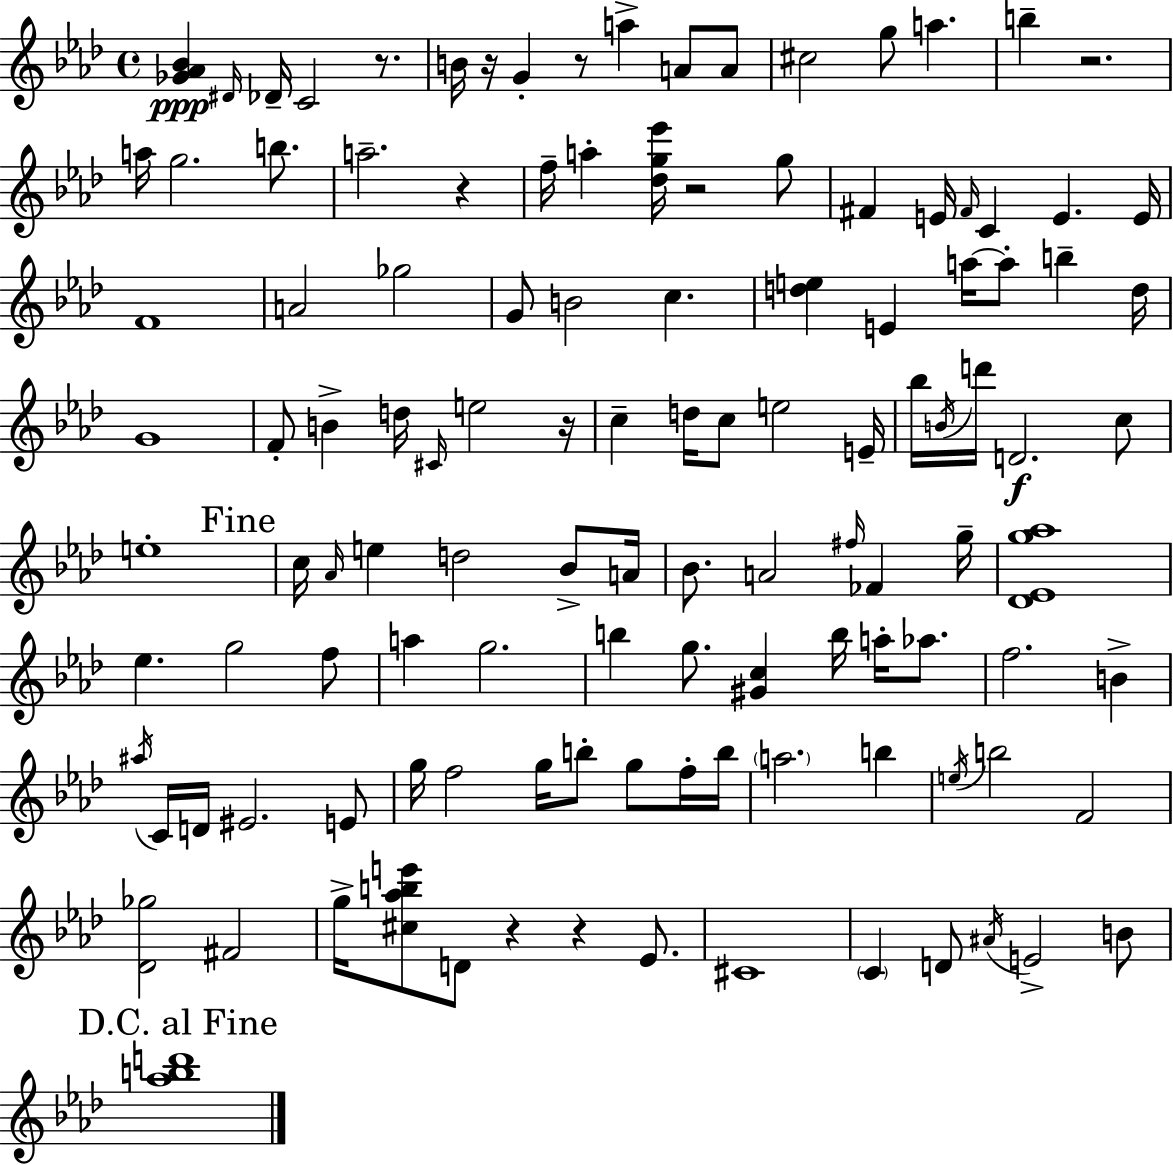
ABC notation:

X:1
T:
M:C
L:1/8
K:Ab
!ppp![_GAB]2 {^D/2} !tenuto!_D/2 C4 z3/2 | =B/2 z/2 .G2 z !accent!=a2 =A =A | ^c4 g =a3 | !tenuto!=b2 z6 |
=a/2 g6 =b3/2 | !tenuto!=a6 z2 | !tenuto!f/2 .=a2 [dge']/2 z4 g | ^F2 =E/2 {^F/2} C2 =E3 =E/2 |
F8 | =A4 _g4 | G =B4 c3 | [=d=e]2 =E2 =a/2- .=a !tenuto!=b2 =d/2 |
G8 | .F !accent!=B2 =d/2 {^C/2} =e4 z/2 | !tenuto!c2 =d/2 c =e4 !tenuto!=E/2 | b/2 {/=B/2} =d'/2 !f!=D6 c |
.=e8 "^Fine"| c/2 {A/2} =e2 =d4 !accent!B =A/2 | B3/2 =A4 {^f/2} _F2 !tenuto!g/2 | [DEga]8 |
e3 g4 f | =a2 g6 | =b2 g3/2 [^Gc]2 =b/2 .=a/2 _a3/2 | f6 !accent!=B2 |
{/^a/2} C/2 =D/2 ^E6 =E | g/2 f4 g/2 .=b g .f/2 =b/2 | =a6 =b2 | {/=e/2} =b4 F4 |
[D_g]4 ^F4 | !accent!g/2 [^ca=b=e'] =D z2 z2 _E3/2 | ^C8 | C2 =D {/^A/2} !accent!=E4 =B |
[a=b=d']8 "^D.C. al Fine"|]